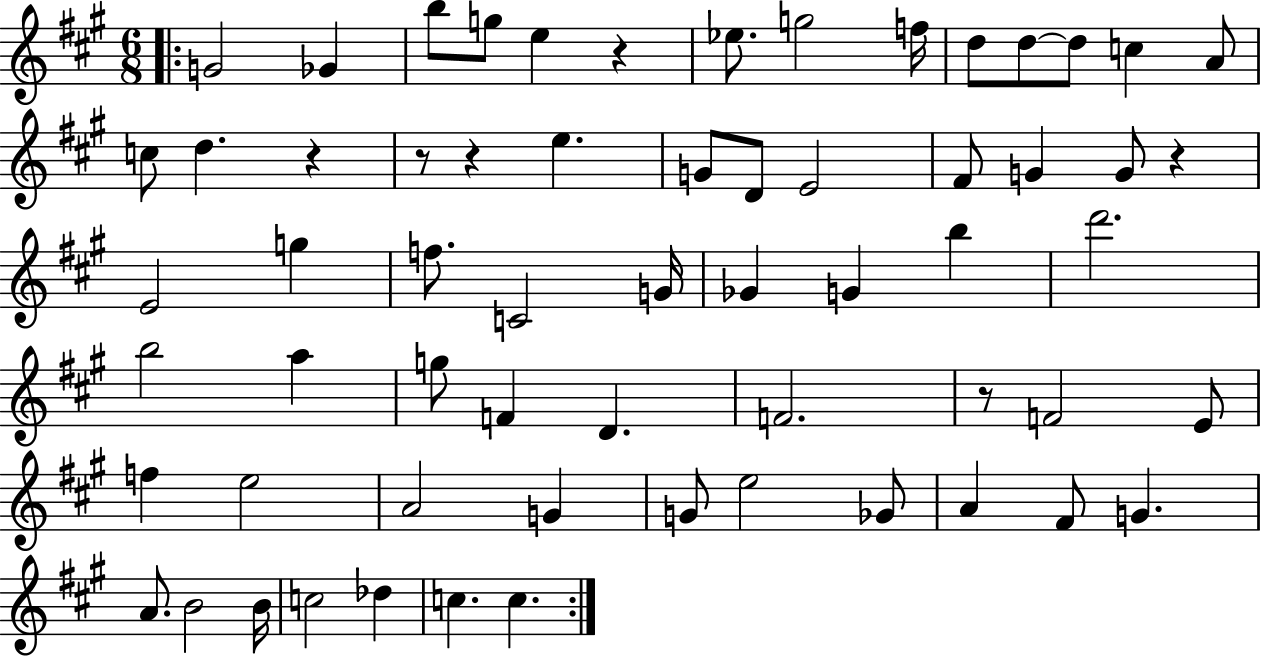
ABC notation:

X:1
T:
M:6/8
L:1/8
K:A
|: =G4 _G2 | b =g e2 z2 | _e3/2 =g4 =f/2 | d d- d =c2 A |
=c d3 z2 | z z2 e3 | =G D E4 | F =G2 =G z2 |
E4 =g2 | =f3/2 =C4 =G/2 | _G2 =G2 b2 | d'6 |
b4 a2 | =g =F2 D3 | =F6 | z =F4 E |
=f2 e4 | A4 =G2 | =G e4 _G | A2 F =G3 |
A3/2 B4 B/2 | =c4 _d2 | =c3 =c3 :|